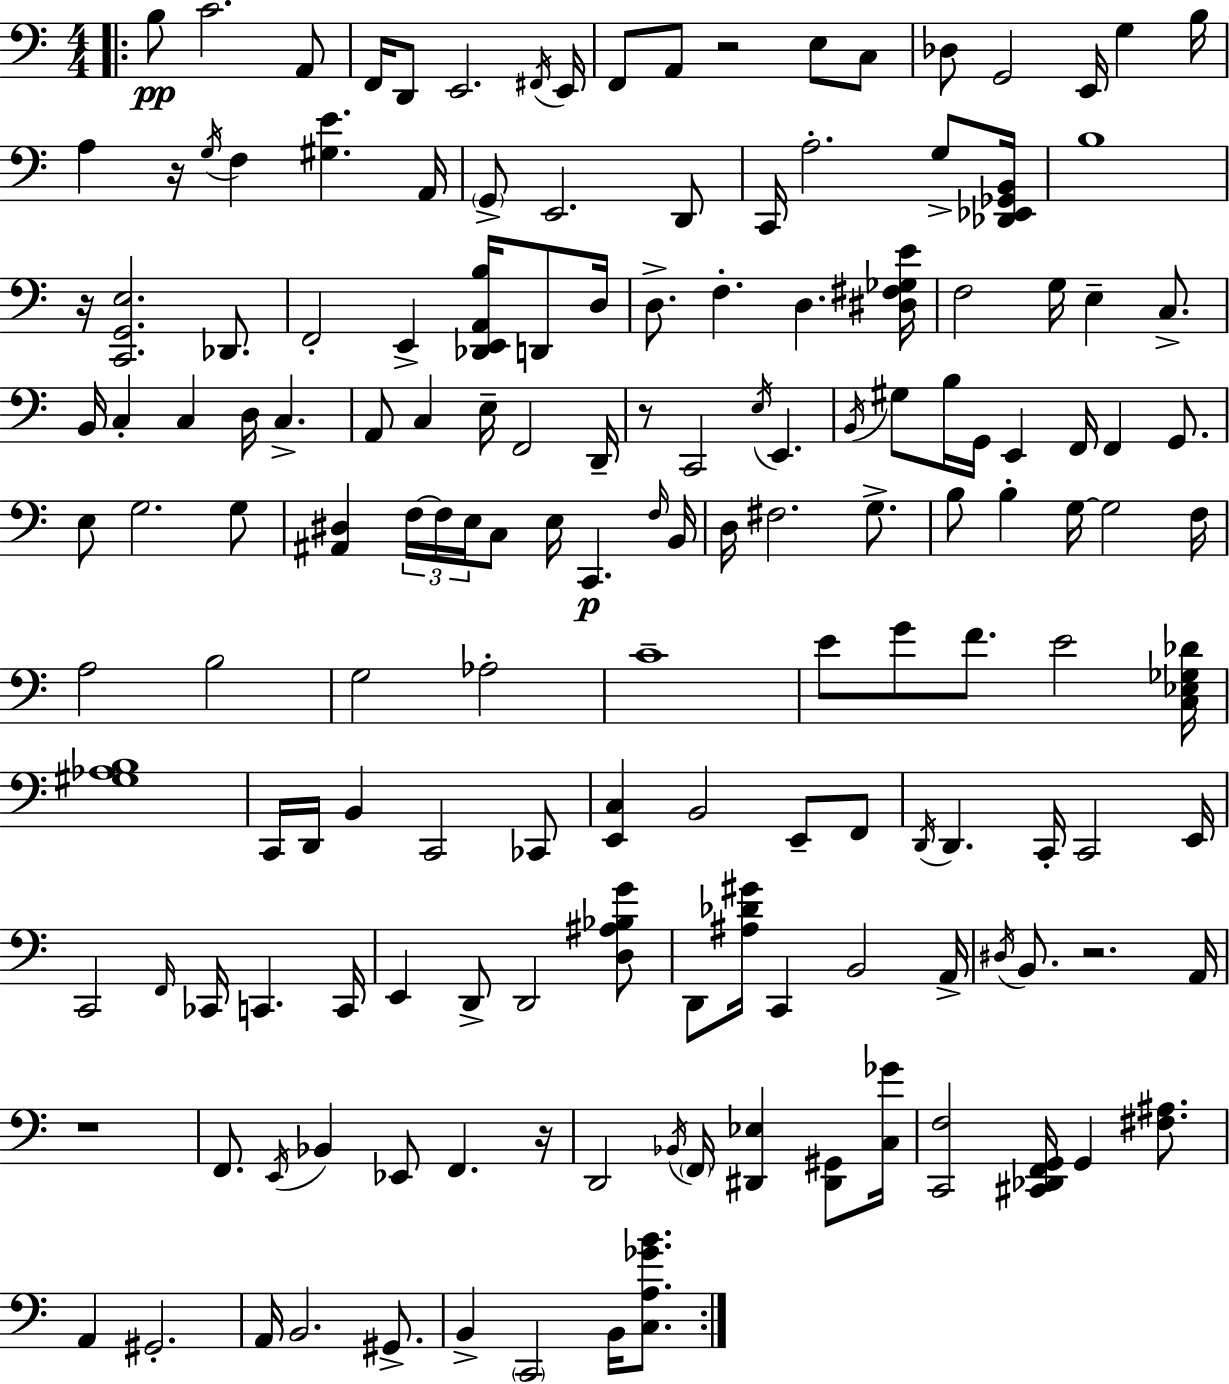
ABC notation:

X:1
T:
M:4/4
L:1/8
K:C clef=bass
|: !pp!B, C6 A,, | F,,/2 D,, E,,6 {/^F,,/2} E,,/2 | F,, A,, z4 E, C, | _D, G,,4 E,,/2 G,2 B,/2 |
A,2 z/2 {/G,/2} F,2 [^G,E]3 A,,/2 | !accent!G,, E,,6 D,, | C,,/2 .A,6 !accent!G, [_D,,_E,,_G,,B,,]/2 | B,8 |
z/2 [C,,G,,E,]6 _D,,3/2 | .F,,4 !accent!E,,2 [_D,,E,,A,,B,]/2 =D,, =D,/2 | !accent!D,3/2 .F,3 D,3 [^D,^F,_G,E]/2 | F,4 G,/2 !tenuto!E,2 !accent!C,3/2 |
B,,/2 .C,2 C,2 D,/2 !accent!C,3 | A,, C,2 !tenuto!E,/2 F,,4 !tenuto!D,,/2 | z C,,4 {/E,/2} E,,3 | {/B,,/2} ^G, B,/2 =G,,/2 E,,2 F,,/2 F,,2 =G,,3/2 |
E, G,6 G, | [^A,,^D,]2 (3F,/2- F,/2 E,/2 C, E,/2 !p!C,,3 {F,/2} B,,/2 | D,/2 ^F,6 !accent!G,3/2 | B, .B,2 G,/2- G,4 F,/2 |
A,4 B,4 | G,4 ._A,4 | !tenuto!C8 | E G F3/2 E4 [C,_E,_G,_D]/2 |
[^G,_A,B,]8 | C,,/2 D,,/2 B,,2 C,,4 _C,, | [E,,C,]2 B,,4 !tenuto!E,, F,, | {/D,,/2} D,,3 .C,,/2 C,,4 E,,/2 |
C,,4 {F,,/2} _C,,/2 =C,,3 =C,,/2 | E,,2 !accent!D,, D,,4 [D,^A,_B,G] | D,, [^A,_D^G]/2 C,,2 B,,4 !accent!=A,,/2 | {/^D,/2} B,,3/2 z6 A,,/2 |
z8 | F,,3/2 {/E,,/2} _B,,2 _E,, F,,3 z/2 | D,,4 {/_B,,/2} F,,/2 [^D,,_E,]2 [^D,,^G,,] [C,_G]/2 | [C,,F,]4 [^C,,_D,,F,,G,,]/2 G,,2 [^F,^A,]3/2 |
A,,2 .^G,,6 | A,,/2 B,,6 !accent!^G,,3/2 | !accent!B,,2 C,,4 B,,/2 [C,A,_GB]3/2 :|